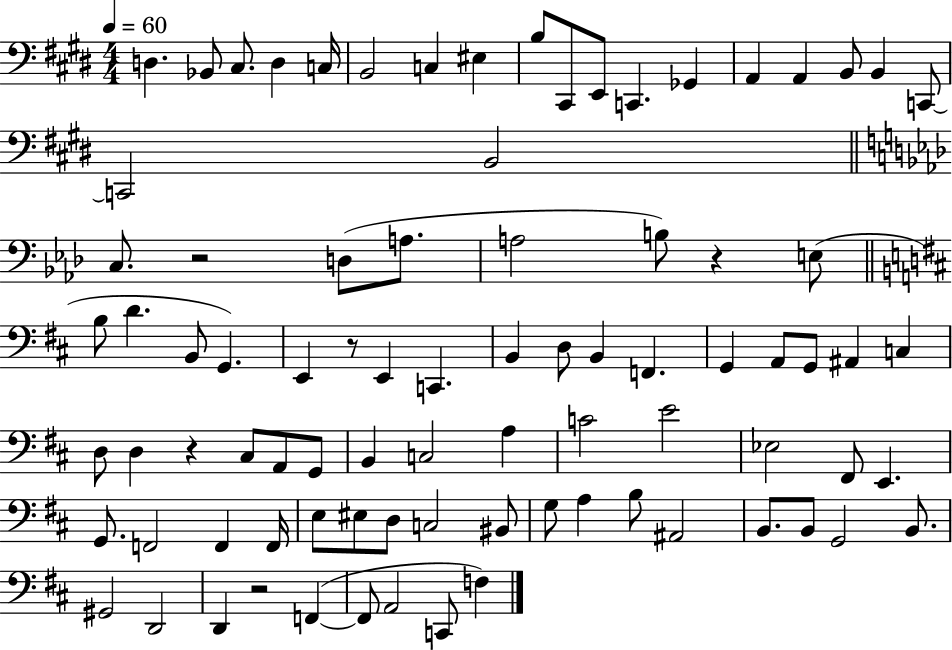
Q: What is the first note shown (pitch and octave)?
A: D3